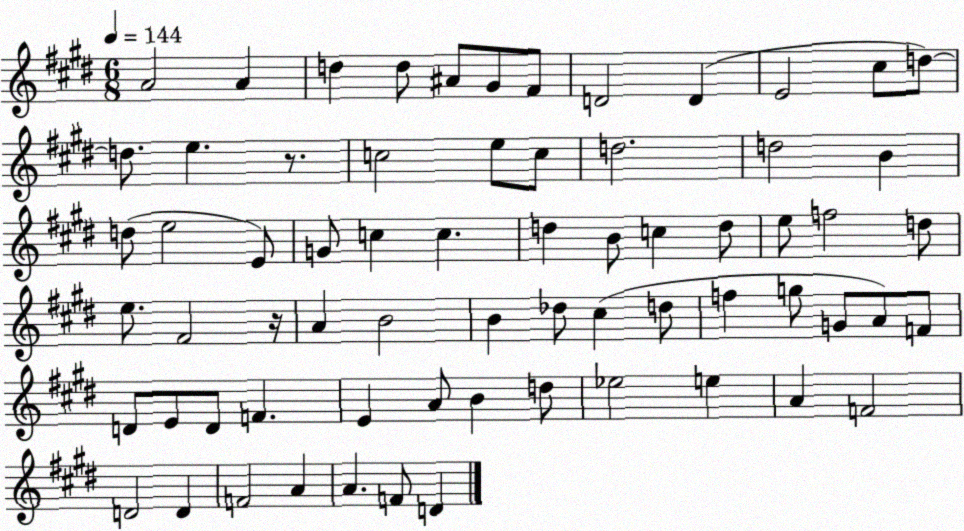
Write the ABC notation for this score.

X:1
T:
M:6/8
L:1/8
Q:1/4=144
K:E
A4 A2 | =d2 =d ^A G F | =D4 (=D2 | E4 c =d-) |
=d3/2 e3 z3/2 | =c4 e =c | =d6 | =d4 B2 |
(=d e4 E) | =G =c2 =c3 | =d2 B =c2 =d | e =f4 =d |
e3/2 F4 z/2 | A2 B4 | B2 _d (c2 =d | =f2 =g =G A) =F |
=D E =D =F3 | E2 A B2 =d | _e4 =e2 | A2 =F4 |
=D4 =D2 | =F4 A2 | A3 =F =D2 |]